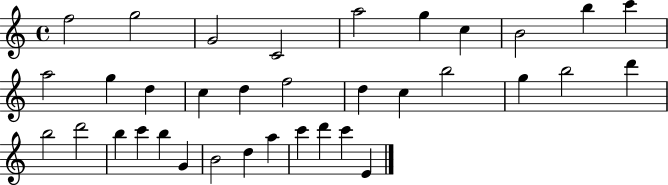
{
  \clef treble
  \time 4/4
  \defaultTimeSignature
  \key c \major
  f''2 g''2 | g'2 c'2 | a''2 g''4 c''4 | b'2 b''4 c'''4 | \break a''2 g''4 d''4 | c''4 d''4 f''2 | d''4 c''4 b''2 | g''4 b''2 d'''4 | \break b''2 d'''2 | b''4 c'''4 b''4 g'4 | b'2 d''4 a''4 | c'''4 d'''4 c'''4 e'4 | \break \bar "|."
}